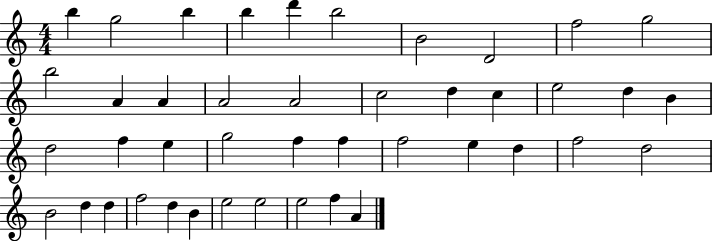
B5/q G5/h B5/q B5/q D6/q B5/h B4/h D4/h F5/h G5/h B5/h A4/q A4/q A4/h A4/h C5/h D5/q C5/q E5/h D5/q B4/q D5/h F5/q E5/q G5/h F5/q F5/q F5/h E5/q D5/q F5/h D5/h B4/h D5/q D5/q F5/h D5/q B4/q E5/h E5/h E5/h F5/q A4/q